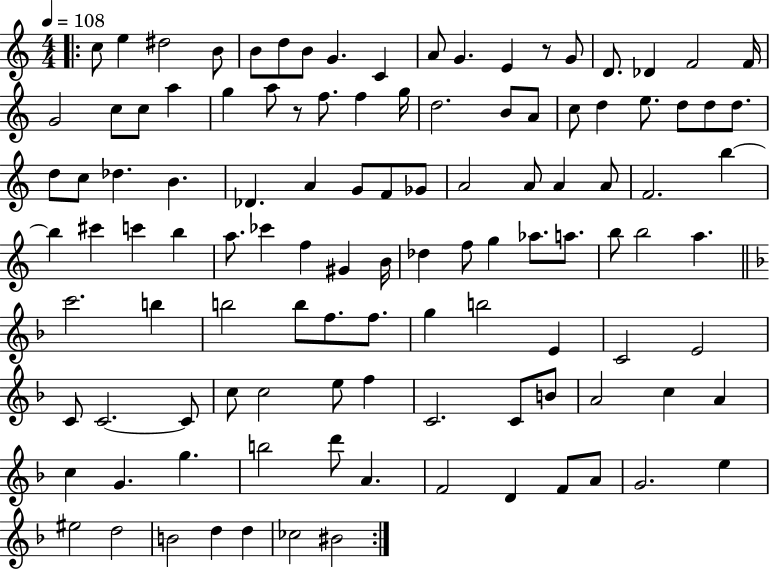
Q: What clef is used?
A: treble